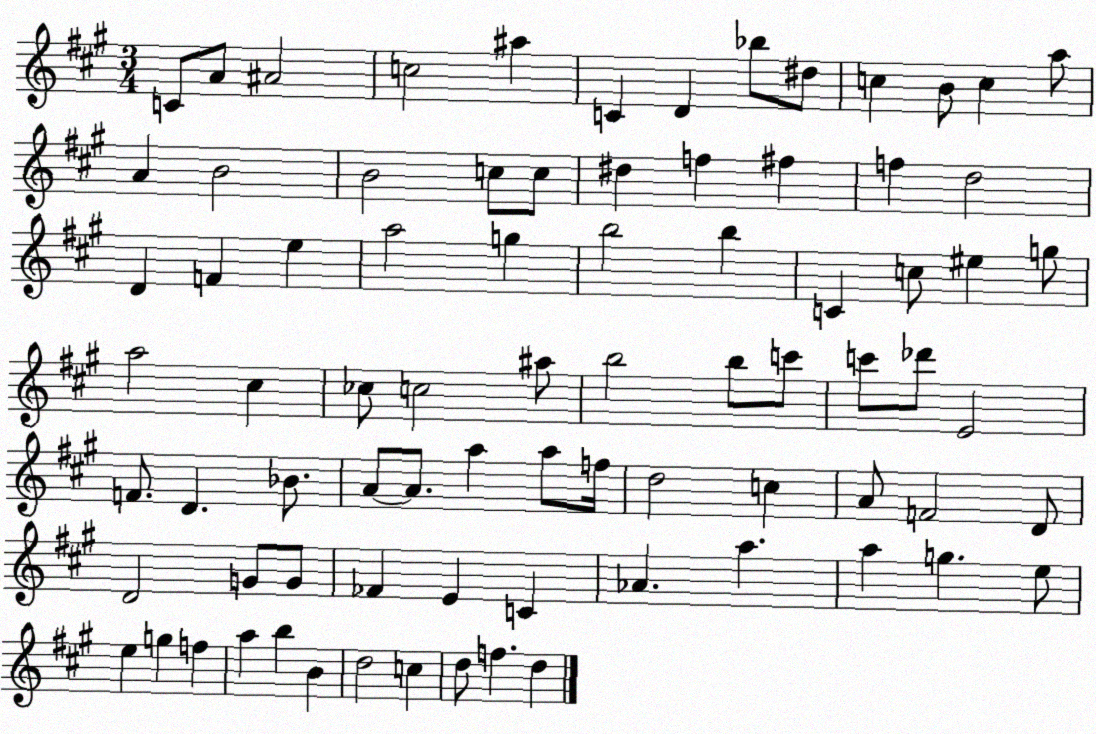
X:1
T:
M:3/4
L:1/8
K:A
=C A ^A4 | =c4 ^a2 | =C2 D2 _b ^d | =c2 B =c2 a |
A2 B4 | B4 =c =c | ^d2 =f2 ^f2 | =f2 d4 |
D2 =F2 e2 | a4 =g2 | b4 b2 | =C2 =c ^e2 =g |
a4 c2 | _c =c4 ^a | b4 b =c' | =c' _d' E4 |
=F3/2 D3 _B3/2 | A- A3/2 a2 a =f/2 | d4 =c2 | A =F4 D |
D4 =G =G | _F2 E2 =C2 | _A3 =a3 | a2 =g3 e |
e2 =g2 =f2 | a2 b2 B2 | d4 =c2 | d =f3 d2 |]